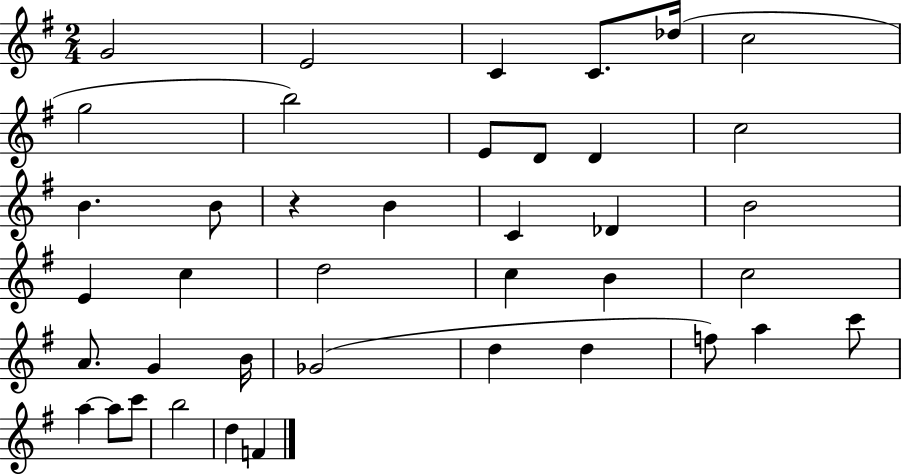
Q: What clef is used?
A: treble